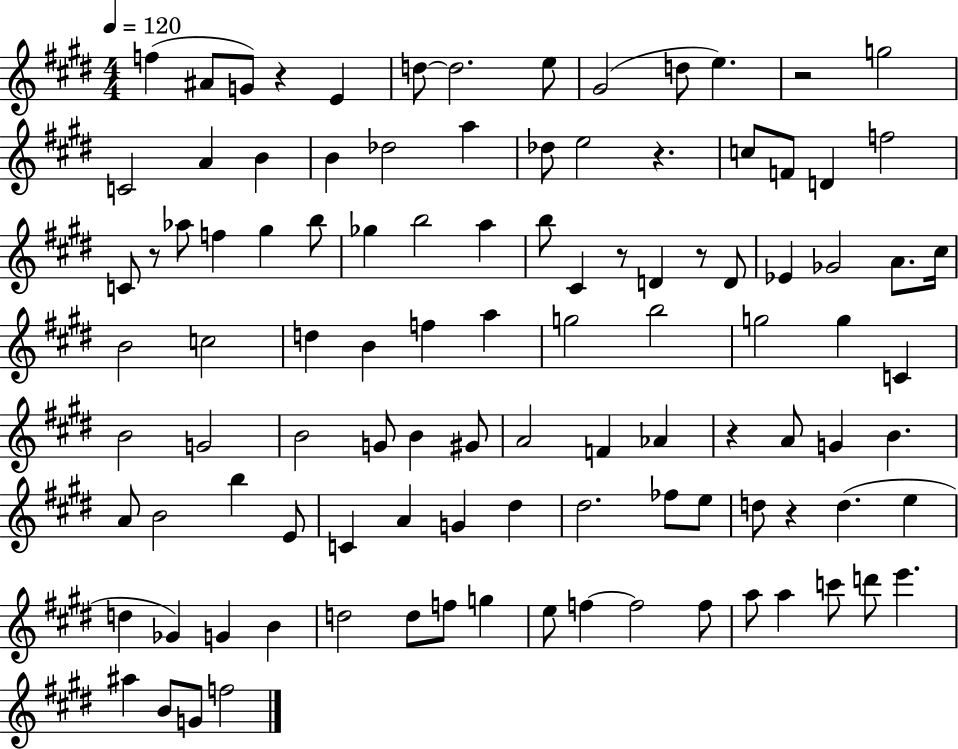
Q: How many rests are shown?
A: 8